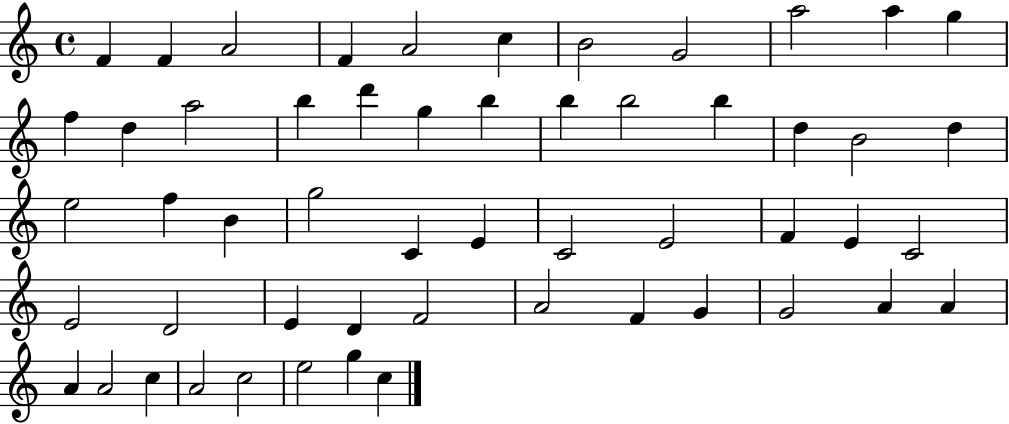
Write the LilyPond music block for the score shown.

{
  \clef treble
  \time 4/4
  \defaultTimeSignature
  \key c \major
  f'4 f'4 a'2 | f'4 a'2 c''4 | b'2 g'2 | a''2 a''4 g''4 | \break f''4 d''4 a''2 | b''4 d'''4 g''4 b''4 | b''4 b''2 b''4 | d''4 b'2 d''4 | \break e''2 f''4 b'4 | g''2 c'4 e'4 | c'2 e'2 | f'4 e'4 c'2 | \break e'2 d'2 | e'4 d'4 f'2 | a'2 f'4 g'4 | g'2 a'4 a'4 | \break a'4 a'2 c''4 | a'2 c''2 | e''2 g''4 c''4 | \bar "|."
}